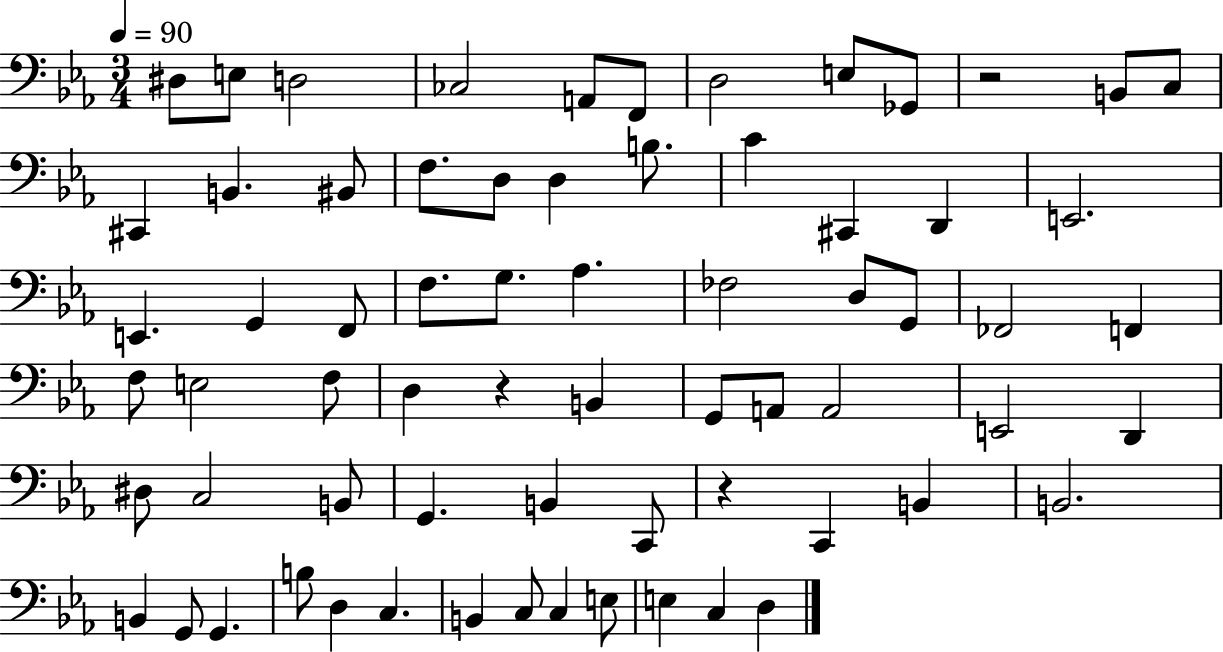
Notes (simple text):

D#3/e E3/e D3/h Cb3/h A2/e F2/e D3/h E3/e Gb2/e R/h B2/e C3/e C#2/q B2/q. B#2/e F3/e. D3/e D3/q B3/e. C4/q C#2/q D2/q E2/h. E2/q. G2/q F2/e F3/e. G3/e. Ab3/q. Fb3/h D3/e G2/e Fb2/h F2/q F3/e E3/h F3/e D3/q R/q B2/q G2/e A2/e A2/h E2/h D2/q D#3/e C3/h B2/e G2/q. B2/q C2/e R/q C2/q B2/q B2/h. B2/q G2/e G2/q. B3/e D3/q C3/q. B2/q C3/e C3/q E3/e E3/q C3/q D3/q